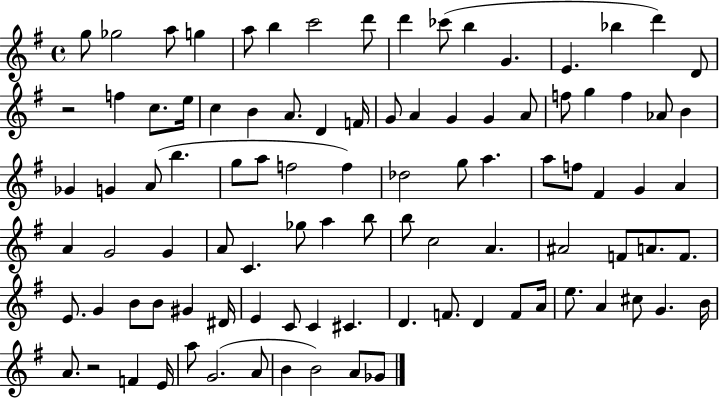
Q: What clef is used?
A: treble